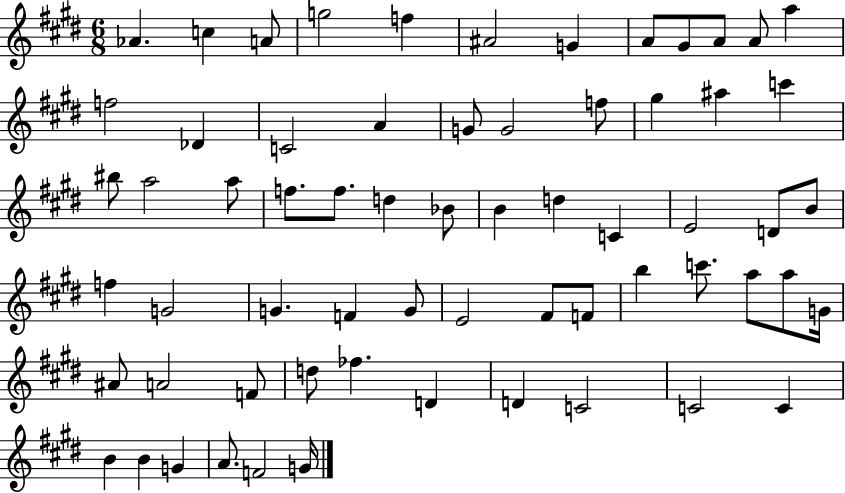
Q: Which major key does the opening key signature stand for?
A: E major